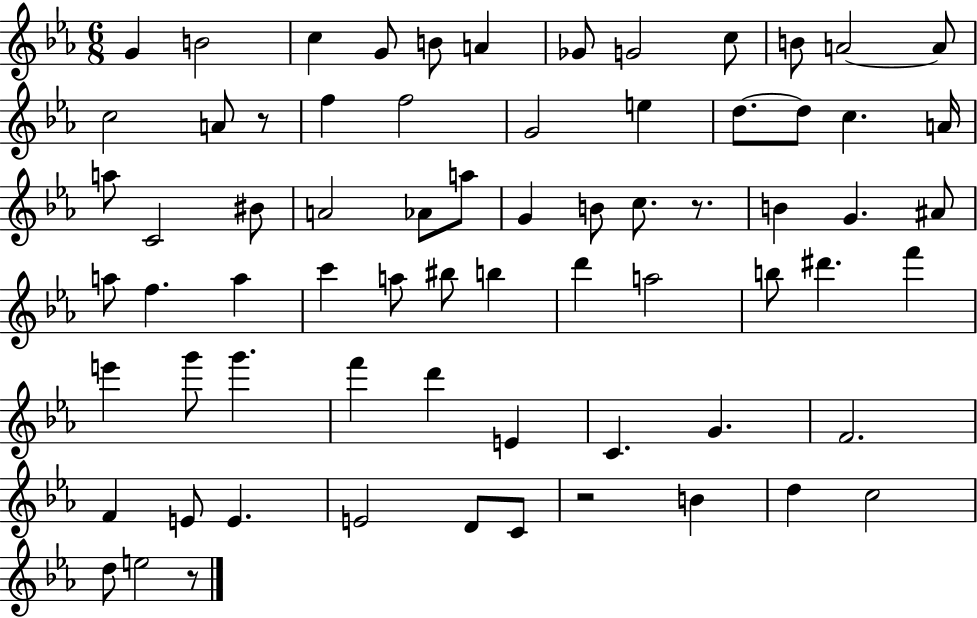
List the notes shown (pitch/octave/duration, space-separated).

G4/q B4/h C5/q G4/e B4/e A4/q Gb4/e G4/h C5/e B4/e A4/h A4/e C5/h A4/e R/e F5/q F5/h G4/h E5/q D5/e. D5/e C5/q. A4/s A5/e C4/h B#4/e A4/h Ab4/e A5/e G4/q B4/e C5/e. R/e. B4/q G4/q. A#4/e A5/e F5/q. A5/q C6/q A5/e B#5/e B5/q D6/q A5/h B5/e D#6/q. F6/q E6/q G6/e G6/q. F6/q D6/q E4/q C4/q. G4/q. F4/h. F4/q E4/e E4/q. E4/h D4/e C4/e R/h B4/q D5/q C5/h D5/e E5/h R/e